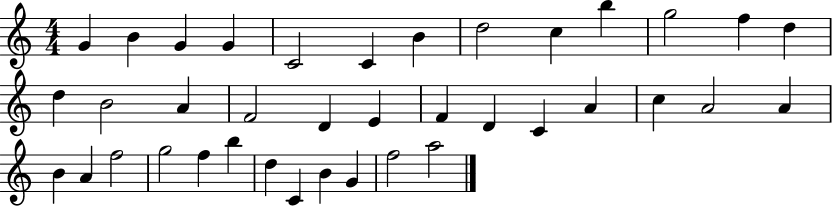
X:1
T:
M:4/4
L:1/8
K:C
G2 B2 G2 G2 | C4 C2 B2 | d4 c2 b2 | g4 f2 d2 |
d2 B4 A2 | F4 D2 E2 | F2 D2 C2 A2 | c2 A4 A2 |
B2 A2 f4 | g4 f2 b2 | d2 C2 B2 G2 | f4 a4 |]